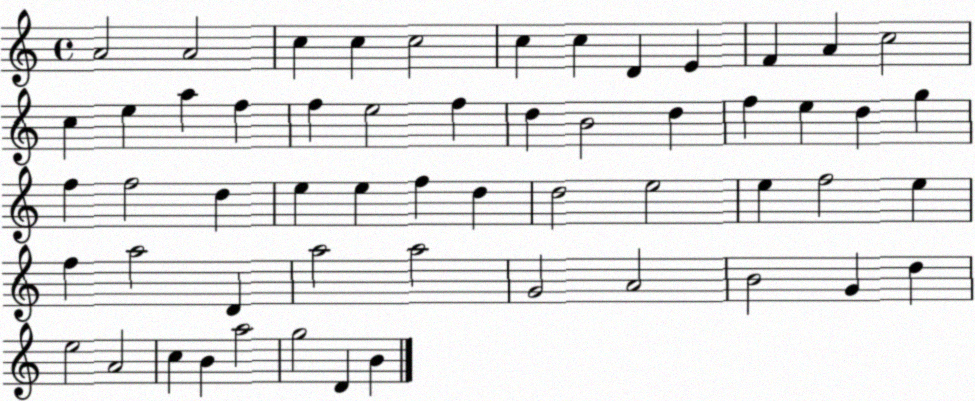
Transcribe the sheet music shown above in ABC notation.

X:1
T:
M:C
L:1/8
K:C
A4 A4 | c2 c2 c4 | c2 c2 D2 E2 | F2 A2 c4 |
c2 e2 a2 f2 | f2 e4 f2 | d2 B4 d2 | f2 e2 d2 g2 |
f2 f4 d2 | e2 e2 f2 d2 | d4 e4 | e2 f4 e2 |
f2 a4 D2 | a4 a4 | G4 A4 | B4 G2 d2 |
e4 A4 | c2 B2 a4 | g4 D2 B2 |]